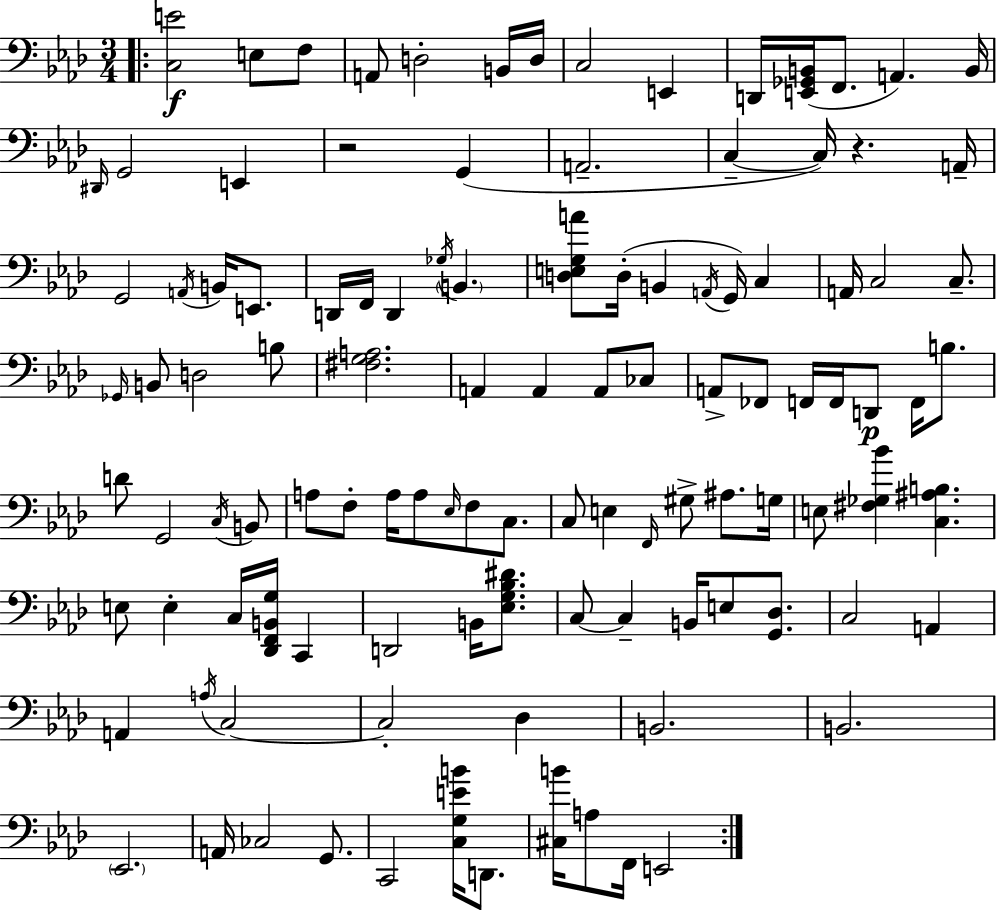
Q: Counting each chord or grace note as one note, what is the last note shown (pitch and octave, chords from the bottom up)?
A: E2